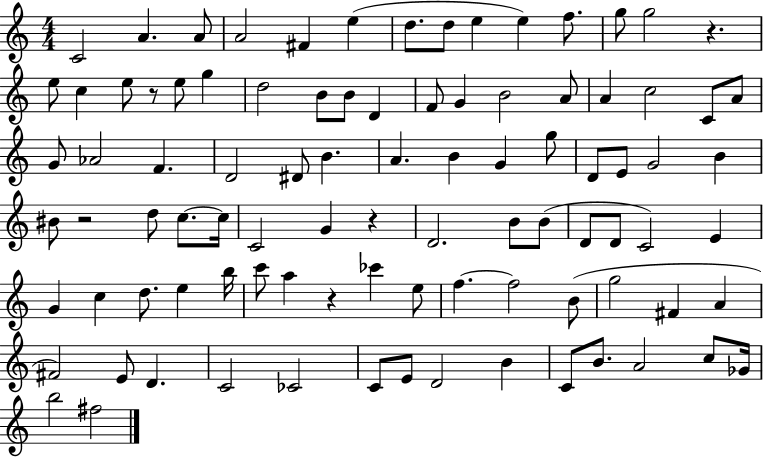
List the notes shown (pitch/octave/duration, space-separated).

C4/h A4/q. A4/e A4/h F#4/q E5/q D5/e. D5/e E5/q E5/q F5/e. G5/e G5/h R/q. E5/e C5/q E5/e R/e E5/e G5/q D5/h B4/e B4/e D4/q F4/e G4/q B4/h A4/e A4/q C5/h C4/e A4/e G4/e Ab4/h F4/q. D4/h D#4/e B4/q. A4/q. B4/q G4/q G5/e D4/e E4/e G4/h B4/q B#4/e R/h D5/e C5/e. C5/s C4/h G4/q R/q D4/h. B4/e B4/e D4/e D4/e C4/h E4/q G4/q C5/q D5/e. E5/q B5/s C6/e A5/q R/q Cb6/q E5/e F5/q. F5/h B4/e G5/h F#4/q A4/q F#4/h E4/e D4/q. C4/h Cb4/h C4/e E4/e D4/h B4/q C4/e B4/e. A4/h C5/e Gb4/s B5/h F#5/h